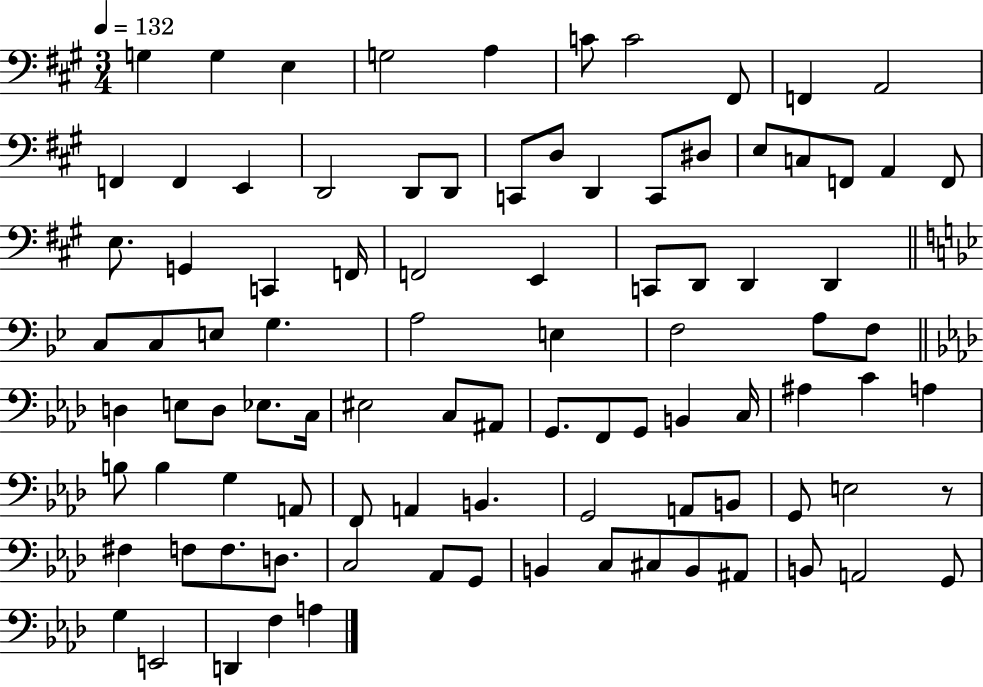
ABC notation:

X:1
T:
M:3/4
L:1/8
Q:1/4=132
K:A clef=bass
=G,2 =G,2 E,2 | =G,4 A,2 | =C =C4 F,, | =F,,2 A,,4 |
=F,,2 =F,,2 E,,2 | D,,4 D,, D,, | =C,, D, D,,2 =C,, ^D, | E, =C, =F,, A,,2 =F,, |
E,3/2 =G,,2 =C,,2 =F,,/2 | =F,,4 E,,2 | =C,, D,, D,,2 D,,2 ||
K:Bb clef=bass
C, C, =E, G,3 | A,4 =E,2 | F,4 A, F, ||
K:Ab clef=bass
=D,2 =E, =D, _E,3/2 C,/2 | ^E,4 C, ^A,, | G,,3/2 F,, G,, =B,,2 C,/2 | ^A,2 C2 =A,2 |
=B, =B,2 G,2 =A,, | F,, =A,,2 =B,,3 | G,,4 =A,, =B,, | G,, =E,4 z |
^F,2 =F, =F,3/2 =D,3/2 | C,4 A,, G,, | =B,,2 C, ^C, =B,, ^A,, | =B,, =A,,4 G,, |
G,2 =E,,4 | =D,,2 F,2 =A,2 |]